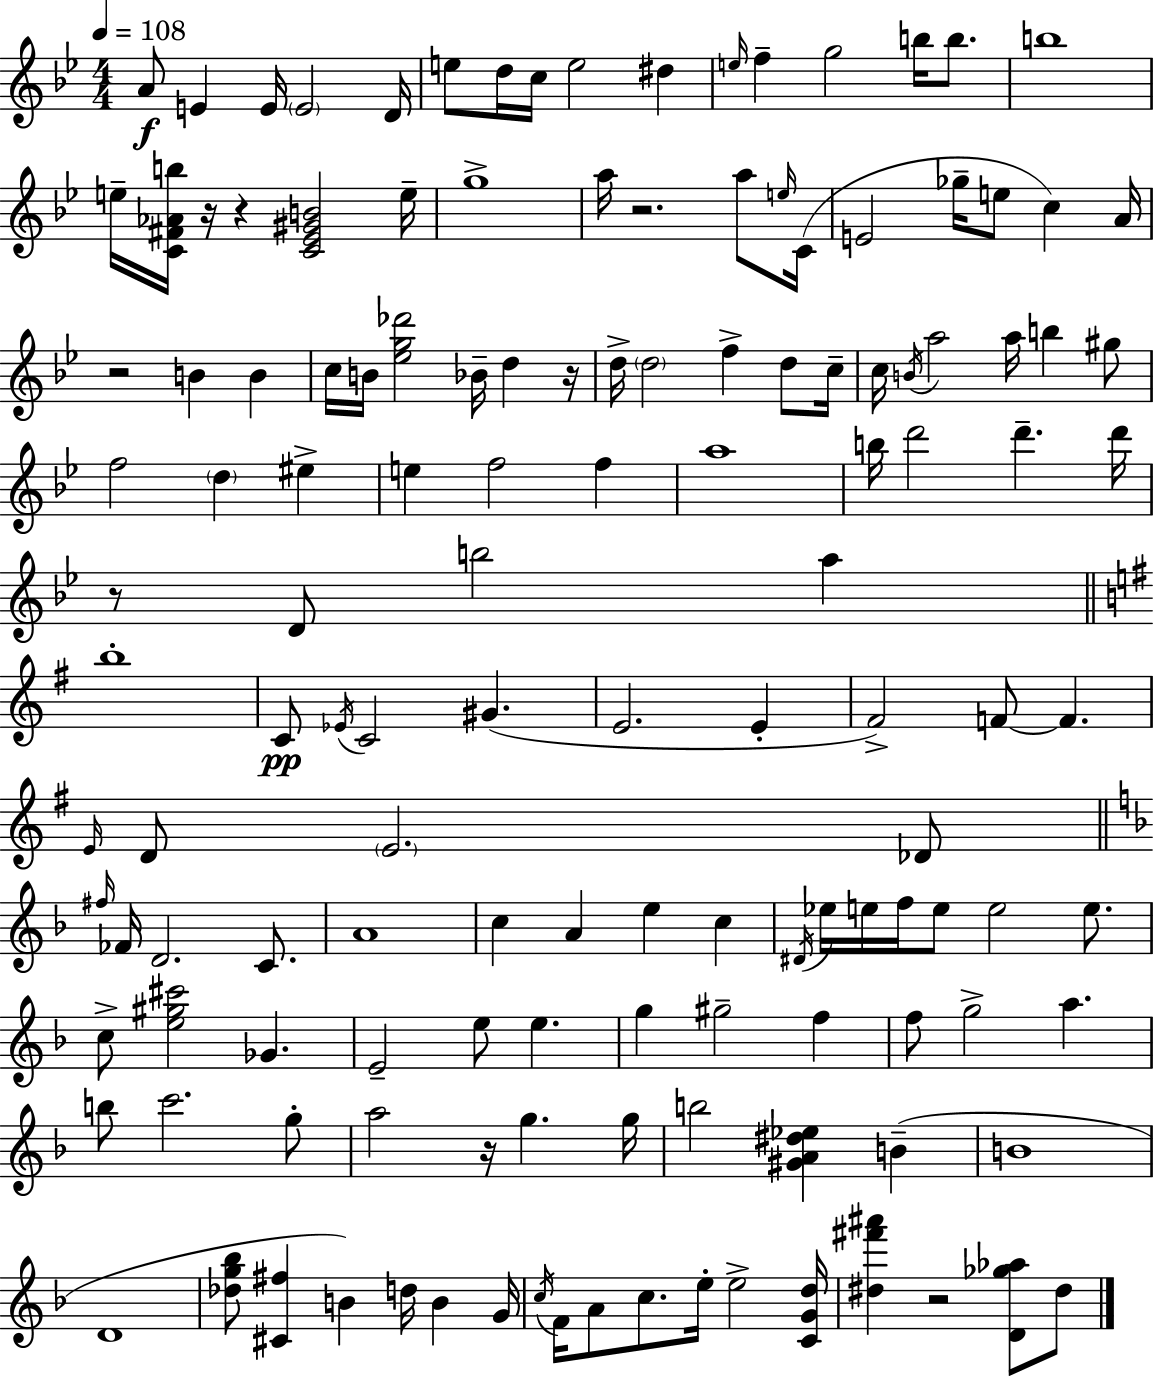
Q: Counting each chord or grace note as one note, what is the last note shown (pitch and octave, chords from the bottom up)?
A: D#5